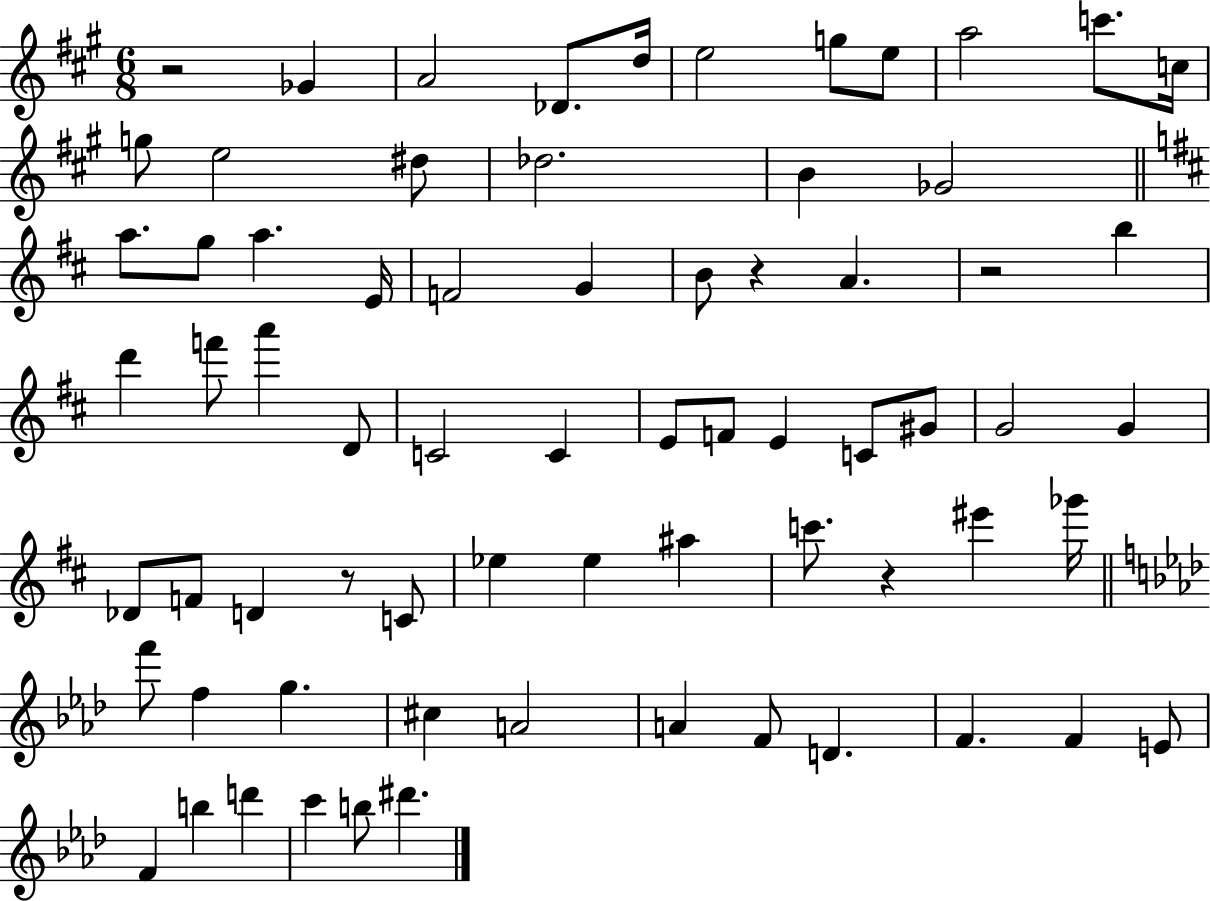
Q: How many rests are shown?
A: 5